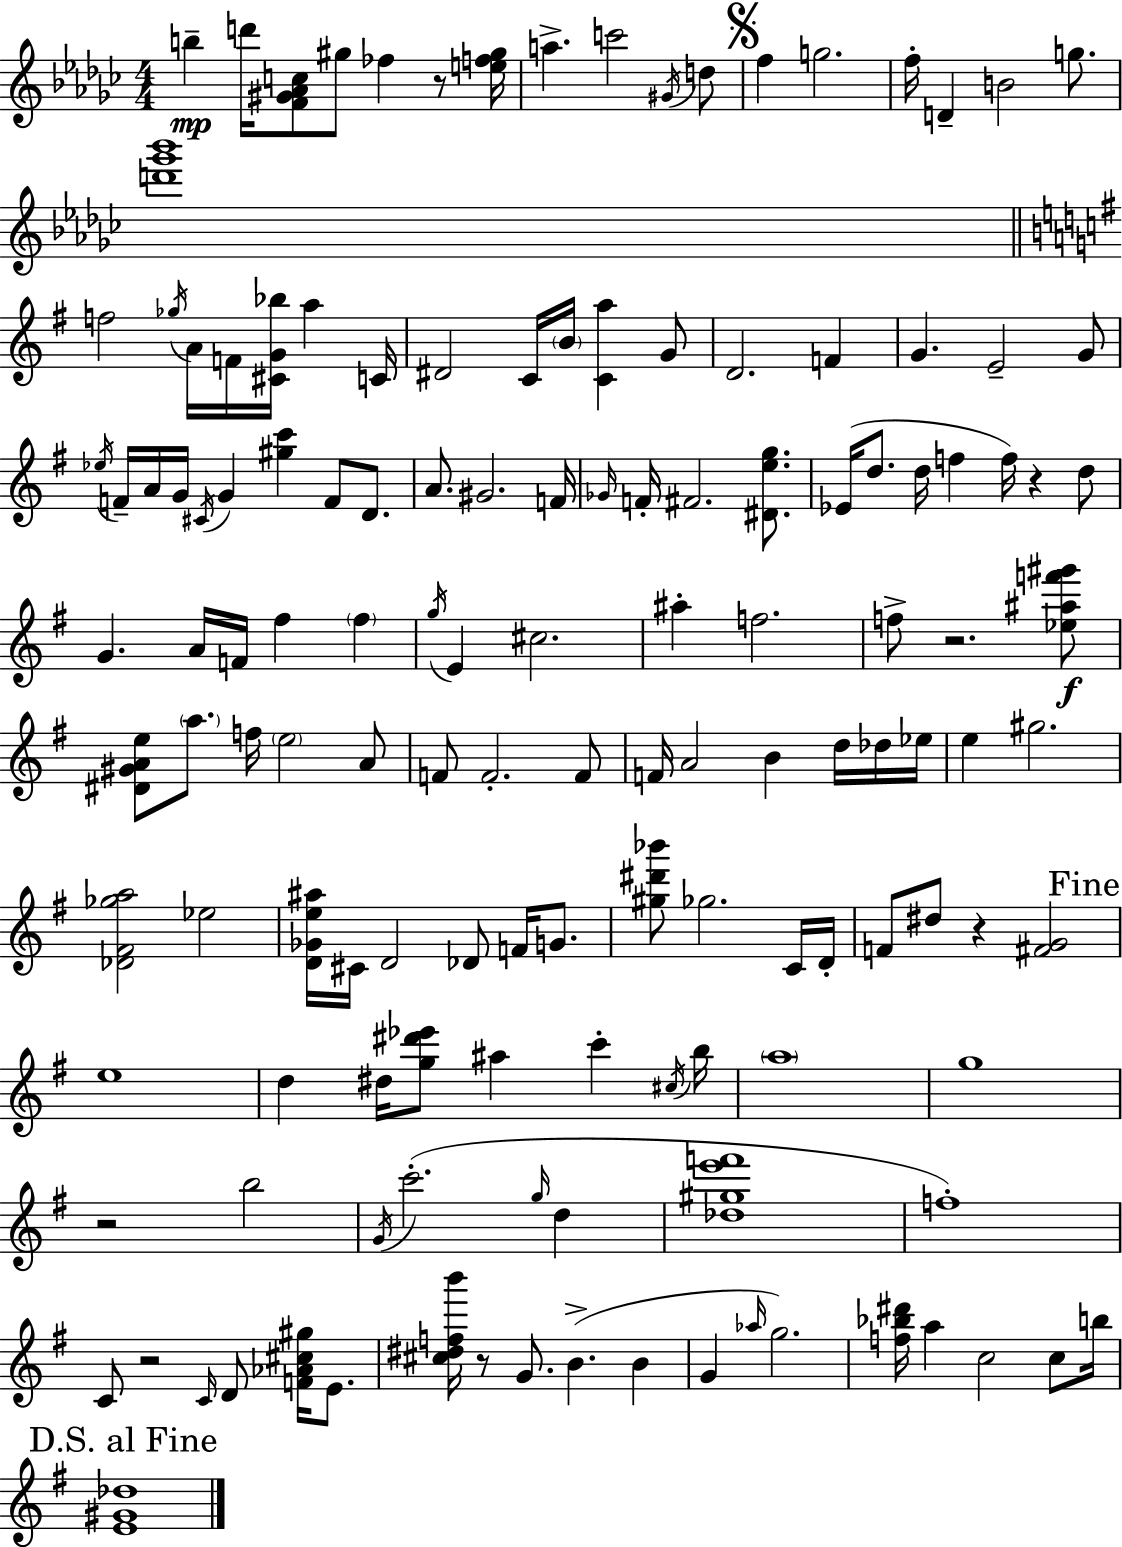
{
  \clef treble
  \numericTimeSignature
  \time 4/4
  \key ees \minor
  b''4--\mp d'''16 <f' gis' aes' c''>8 gis''8 fes''4 r8 <e'' f'' gis''>16 | a''4.-> c'''2 \acciaccatura { gis'16 } d''8 | \mark \markup { \musicglyph "scripts.segno" } f''4 g''2. | f''16-. d'4-- b'2 g''8. | \break <d''' ges''' bes'''>1 | \bar "||" \break \key e \minor f''2 \acciaccatura { ges''16 } a'16 f'16 <cis' g' bes''>16 a''4 c'16 | dis'2 c'16 \parenthesize b'16 <c' a''>4 g'8 | d'2. f'4 | g'4. e'2-- g'8 | \break \acciaccatura { ees''16 } f'16-- a'16 g'16 \acciaccatura { cis'16 } g'4 <gis'' c'''>4 f'8 d'8. | a'8. gis'2. f'16 | \grace { ges'16 } f'16-. fis'2. <dis' e'' g''>8. | ees'16( d''8. d''16 f''4 f''16) r4 d''8 | \break g'4. a'16 f'16 fis''4 \parenthesize fis''4 | \acciaccatura { g''16 } e'4 cis''2. | ais''4-. f''2. | f''8-> r2. <ees'' ais'' f''' gis'''>8\f | \break <dis' gis' a' e''>8 \parenthesize a''8. f''16 \parenthesize e''2 a'8 | f'8 f'2.-. f'8 | f'16 a'2 b'4 d''16 des''16 ees''16 | e''4 gis''2. | \break <des' fis' ges'' a''>2 ees''2 | <d' ges' e'' ais''>16 cis'16 d'2 des'8 f'16 g'8. | <gis'' dis''' bes'''>8 ges''2. c'16 d'16-. | f'8 dis''8 r4 <fis' g'>2 | \break \once \override Score.RehearsalMark.break-visibility = #begin-of-line-invisible \once \override Score.RehearsalMark.self-alignment-X = #RIGHT \mark "Fine" e''1 | d''4 dis''16 <g'' dis''' ees'''>8 ais''4 c'''4-. \acciaccatura { cis''16 } b''16 | \parenthesize a''1 | g''1 | \break r2 b''2 | \acciaccatura { g'16 }( c'''2.-. \grace { g''16 } d''4 | <des'' gis'' e''' f'''>1 | f''1-.) | \break c'8 r2 \grace { c'16 } d'8 <f' aes' cis'' gis''>16 e'8. | <cis'' dis'' f'' b'''>16 r8 g'8. b'4.->( b'4 | g'4 \grace { aes''16 }) g''2. | <f'' bes'' dis'''>16 a''4 c''2 c''8 b''16 | \break <e' gis' des''>1 | \once \override Score.RehearsalMark.break-visibility = #begin-of-line-invisible \once \override Score.RehearsalMark.self-alignment-X = #RIGHT \mark "D.S. al Fine" \bar "|."
}